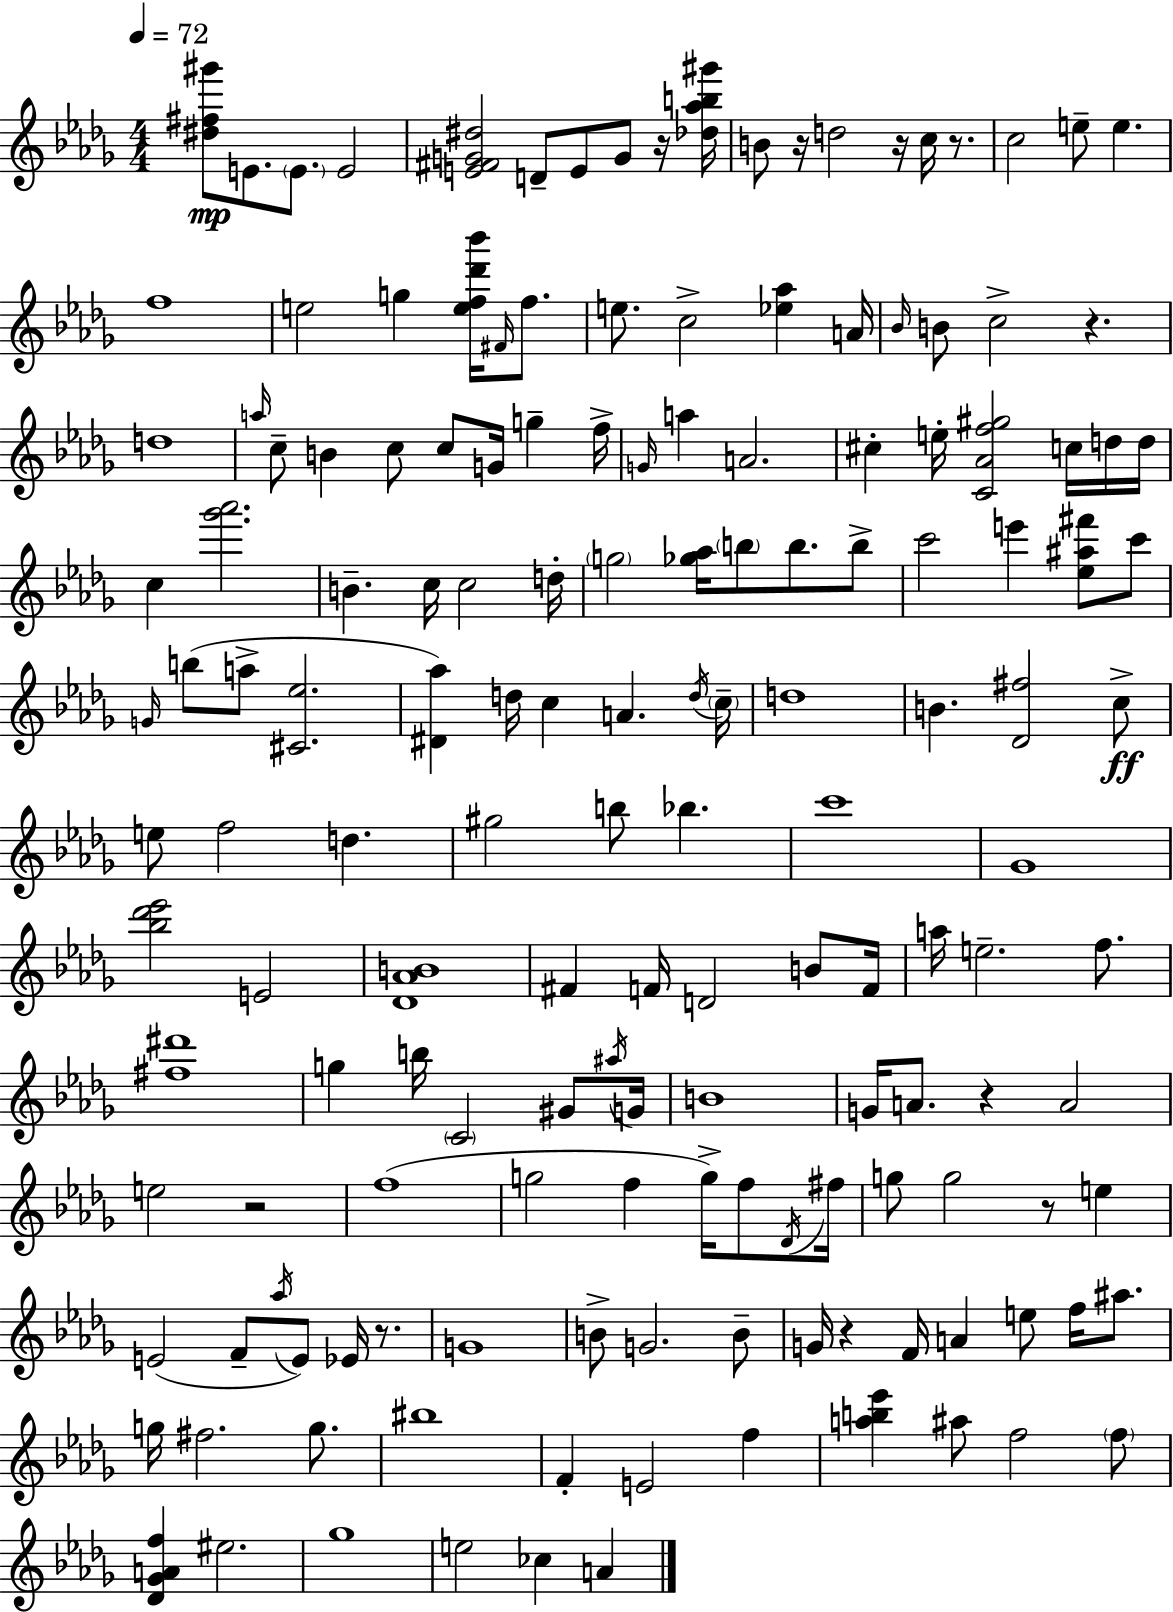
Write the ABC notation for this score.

X:1
T:
M:4/4
L:1/8
Q:1/4=72
K:Bbm
!mp![^d^f^g'] =E3/2 =E3/2 =E4 | [=E^F=G^d]4 !tenuto!=D =E =G z/2 [_da=b^g']/2 | =B z/2 =d4 z/2 c/2 z3/2 | c4 !tenuto!=e =e3 |
f8 | =e4 =g2 [=efd'b']/2 {^F/2} =f3/2 | =e3/2 !accent!c4 [_ea]2 =A/2 | {B/2} =B !accent!c4 z3 |
=d8 | {=a/2} !tenuto!c =B2 c c =G/2 !tenuto!=g2 !accent!f/2 | {=G/2} =a2 =A6 | .^c2 .=e/2 [=CAf^g]4 =c/2 =d/2 =d/2 |
c2 [g'a']6 | !tenuto!=B3 c/2 c4 .=d/2 | =g4 [_ga]/2 =b =b3/2 !accent!=b | c'4 =e'2 [_e^a^f'] c' |
{=G/2} (=b !accent!=a [^Ce]6 | [^Da]2) =d/2 c2 =A3 {/=d/2} !tenuto!c/2 | =d8 | =B3 [D^f]4 !ff!!accent!c |
=e f4 =d3 | ^g4 =b _b3 | c'8 | G8 |
[bd'e']4 =E4 | [DA=B]8 | ^F2 =F/2 =D4 =B =F/2 | =a/2 !tenuto!=e6 f3/2 |
[^f^d']8 | =g2 =b/2 C4 ^G {/^a/2} =G/2 | =B8 | =G/2 =A3/2 z2 =A4 |
=e4 z4 | (f8 | =g4 f2 !accent!=g/2) f {/D/2} ^f/2 | =g =g4 z =e2 |
(=E4 !tenuto!F {/a/2} =E) _E/2 z3/2 | =G8 | !accent!=B =G6 !tenuto!=B | =G/2 z2 F/2 =A2 =e f/2 ^a3/2 |
=g/2 ^f6 =g3/2 | ^b8 | .F2 =E4 f2 | [=a=be']2 ^a f4 f |
[DG=Af]2 ^e6 | g8 | =e4 _c2 =A2 |]